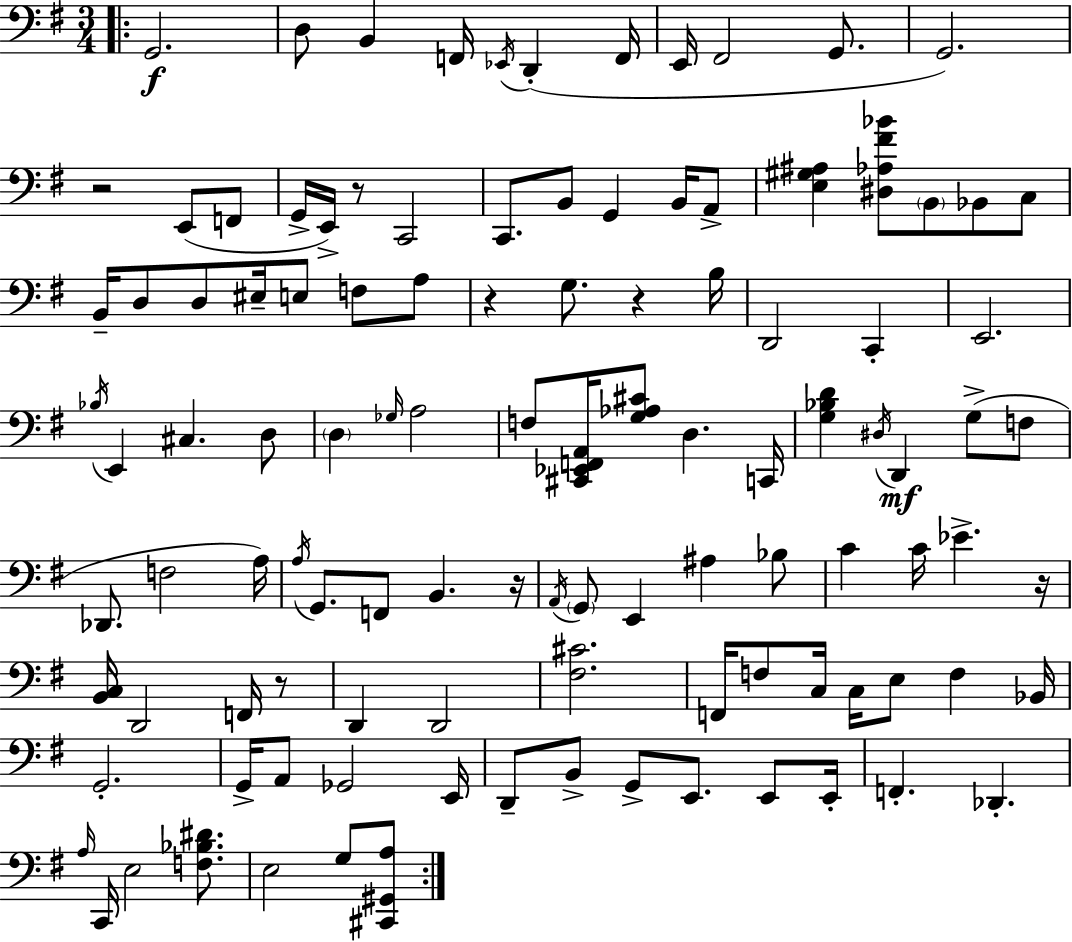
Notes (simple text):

G2/h. D3/e B2/q F2/s {Eb2/s} D2/q F2/s E2/s F#2/h G2/e. G2/h. R/h E2/e F2/e G2/s E2/s R/e C2/h C2/e. B2/e G2/q B2/s A2/e [E3,G#3,A#3]/q [D#3,Ab3,F#4,Bb4]/e B2/e Bb2/e C3/e B2/s D3/e D3/e E#3/s E3/e F3/e A3/e R/q G3/e. R/q B3/s D2/h C2/q E2/h. {Bb3/s} E2/q C#3/q. D3/e D3/q {Gb3/s} A3/h F3/e [C#2,Eb2,F2,A2]/s [G3,Ab3,C#4]/e D3/q. C2/s [G3,Bb3,D4]/q {D#3/s} D2/q G3/e F3/e Db2/e. F3/h A3/s {A3/s} G2/e. F2/e B2/q. R/s {A2/s} G2/e E2/q A#3/q Bb3/e C4/q C4/s Eb4/q. R/s [B2,C3]/s D2/h F2/s R/e D2/q D2/h [F#3,C#4]/h. F2/s F3/e C3/s C3/s E3/e F3/q Bb2/s G2/h. G2/s A2/e Gb2/h E2/s D2/e B2/e G2/e E2/e. E2/e E2/s F2/q. Db2/q. {A3/s} C2/s E3/h [F3,Bb3,D#4]/e. E3/h G3/e [C#2,G#2,A3]/e